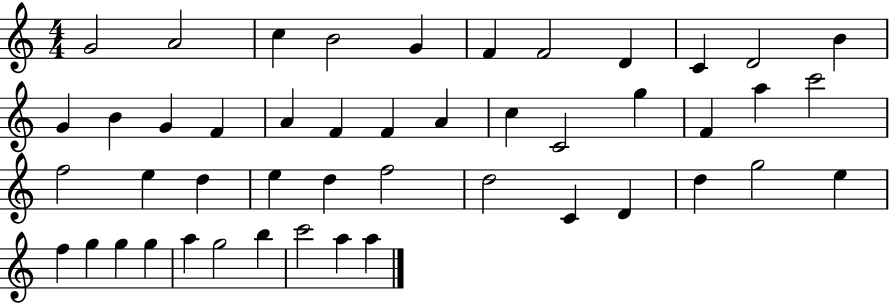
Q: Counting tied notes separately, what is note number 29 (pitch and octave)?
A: E5